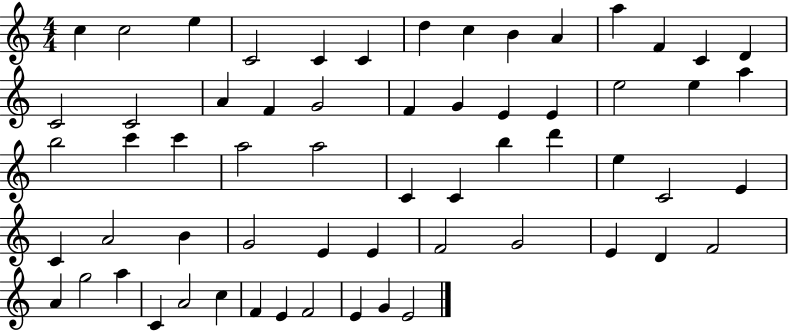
C5/q C5/h E5/q C4/h C4/q C4/q D5/q C5/q B4/q A4/q A5/q F4/q C4/q D4/q C4/h C4/h A4/q F4/q G4/h F4/q G4/q E4/q E4/q E5/h E5/q A5/q B5/h C6/q C6/q A5/h A5/h C4/q C4/q B5/q D6/q E5/q C4/h E4/q C4/q A4/h B4/q G4/h E4/q E4/q F4/h G4/h E4/q D4/q F4/h A4/q G5/h A5/q C4/q A4/h C5/q F4/q E4/q F4/h E4/q G4/q E4/h